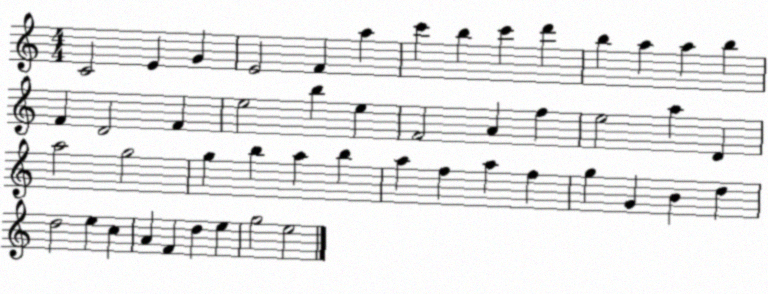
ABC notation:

X:1
T:
M:4/4
L:1/8
K:C
C4 E2 G2 | E4 F2 a2 | c'2 b2 c'2 d'2 | b2 a2 a2 b2 |
F2 D4 F2 | e4 b2 e2 | F4 A2 f2 | e4 a2 D2 |
a4 g4 | g2 b2 a2 b2 | a2 f2 a2 f2 | g2 G2 B2 d2 |
d4 e2 c2 | A2 F2 d2 e2 | g4 e4 |]